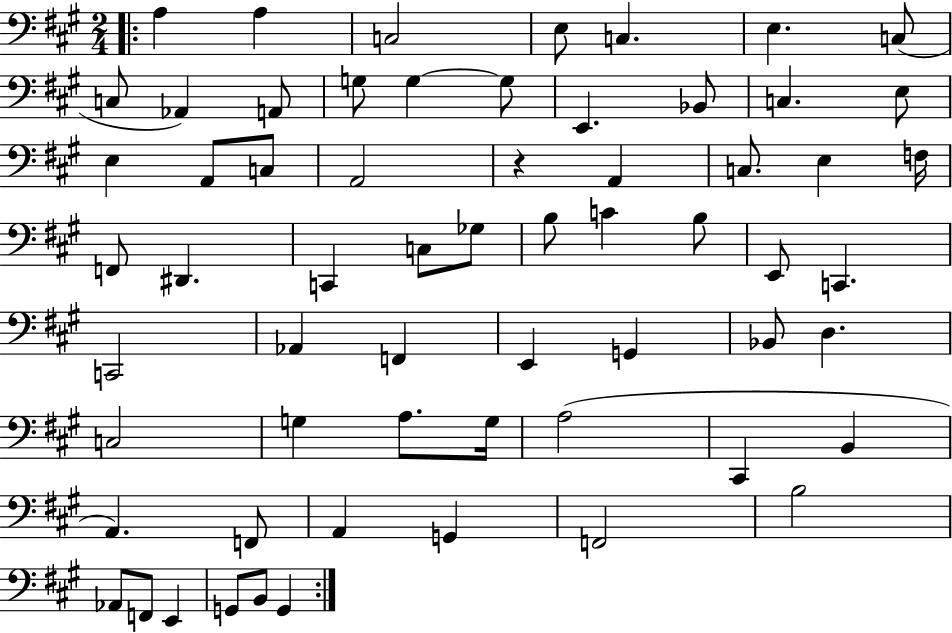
A3/q A3/q C3/h E3/e C3/q. E3/q. C3/e C3/e Ab2/q A2/e G3/e G3/q G3/e E2/q. Bb2/e C3/q. E3/e E3/q A2/e C3/e A2/h R/q A2/q C3/e. E3/q F3/s F2/e D#2/q. C2/q C3/e Gb3/e B3/e C4/q B3/e E2/e C2/q. C2/h Ab2/q F2/q E2/q G2/q Bb2/e D3/q. C3/h G3/q A3/e. G3/s A3/h C#2/q B2/q A2/q. F2/e A2/q G2/q F2/h B3/h Ab2/e F2/e E2/q G2/e B2/e G2/q